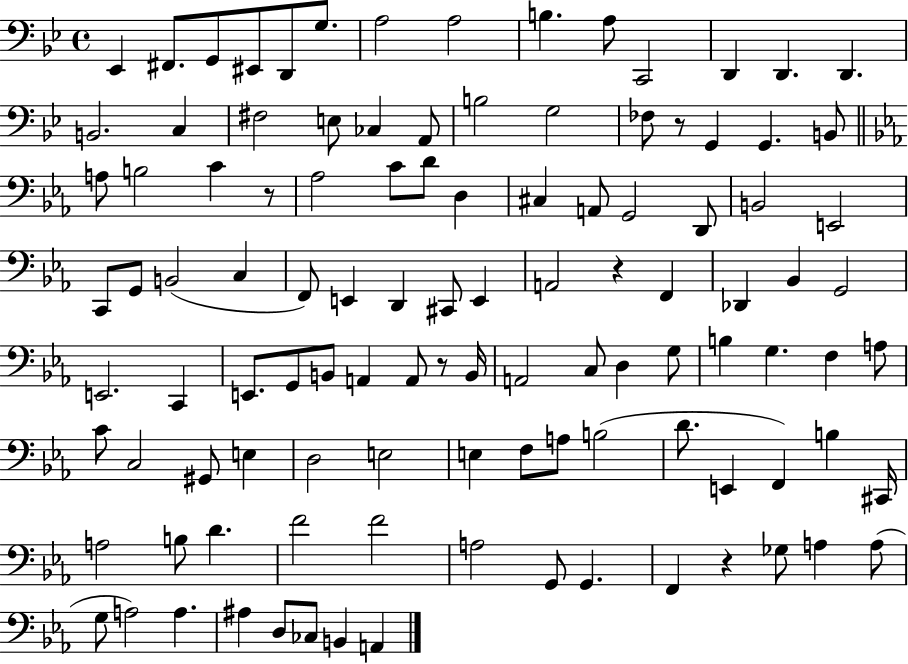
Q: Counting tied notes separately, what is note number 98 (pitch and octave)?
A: A3